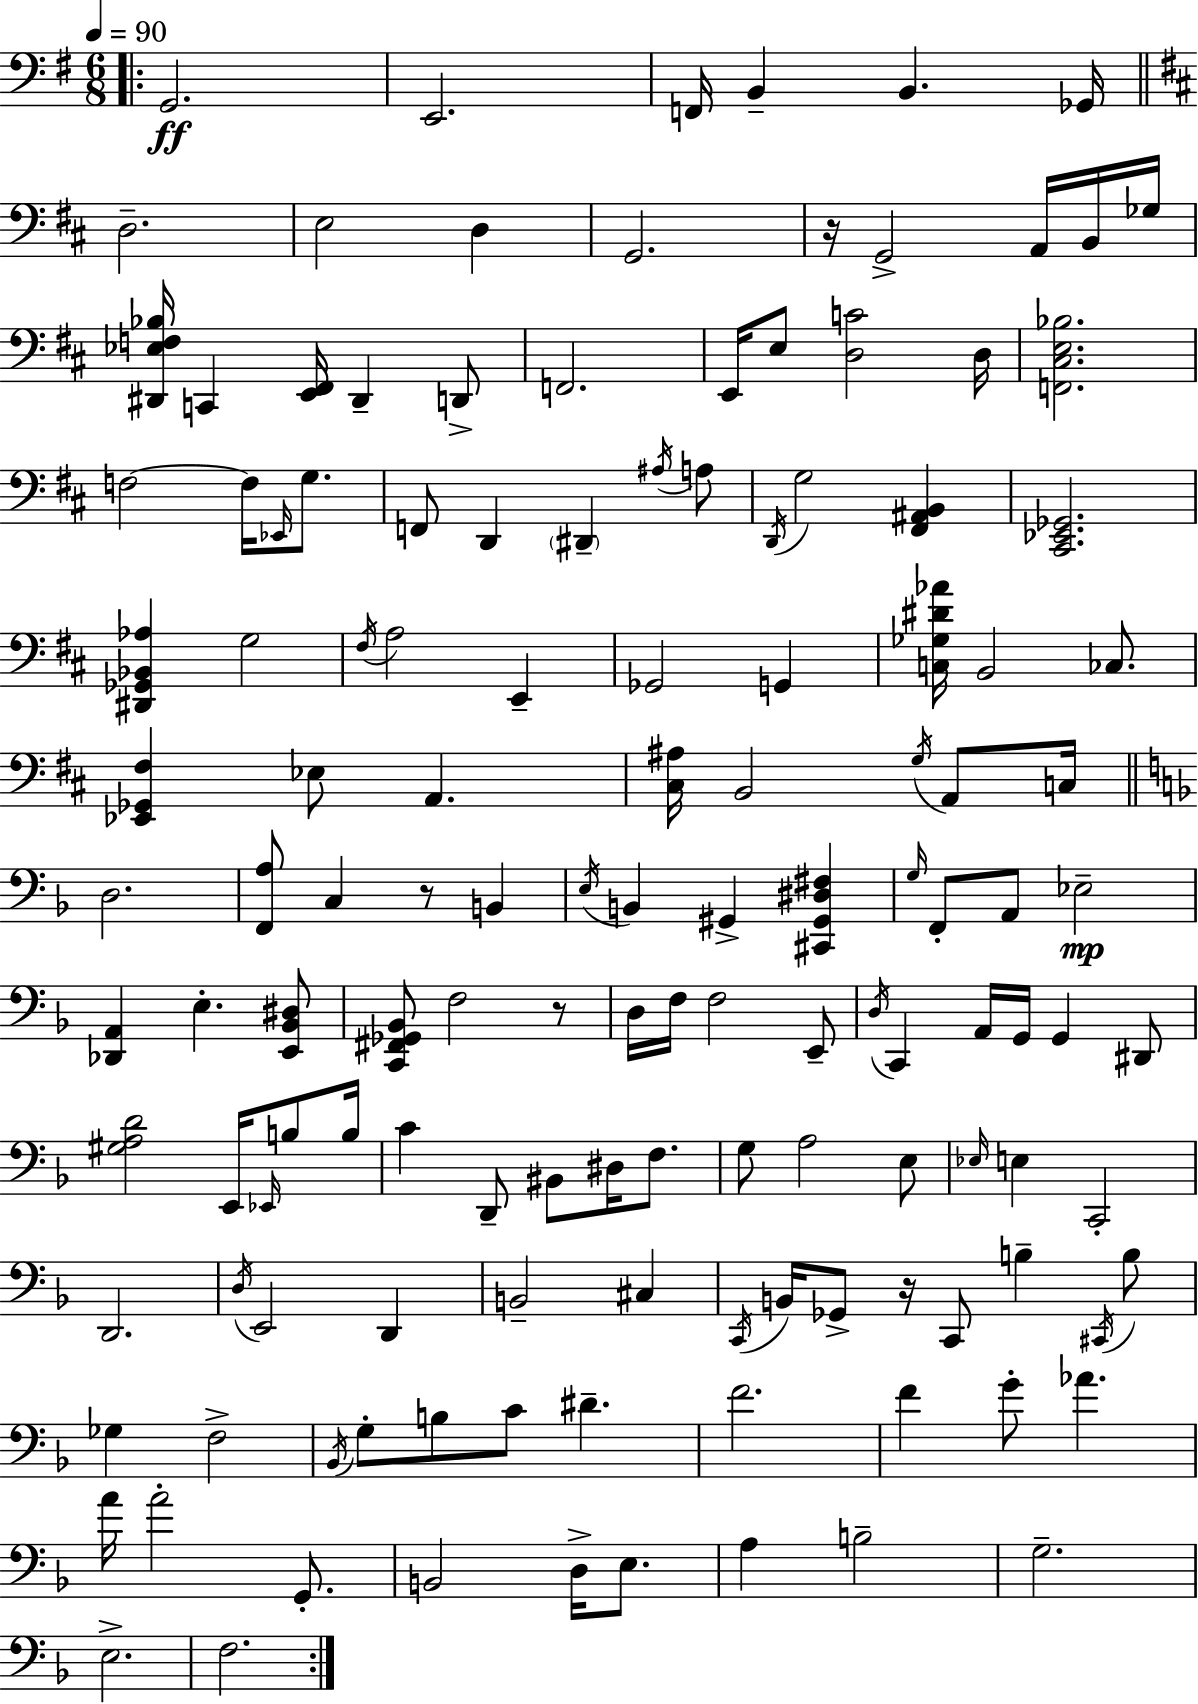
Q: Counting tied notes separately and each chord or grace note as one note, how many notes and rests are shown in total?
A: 138